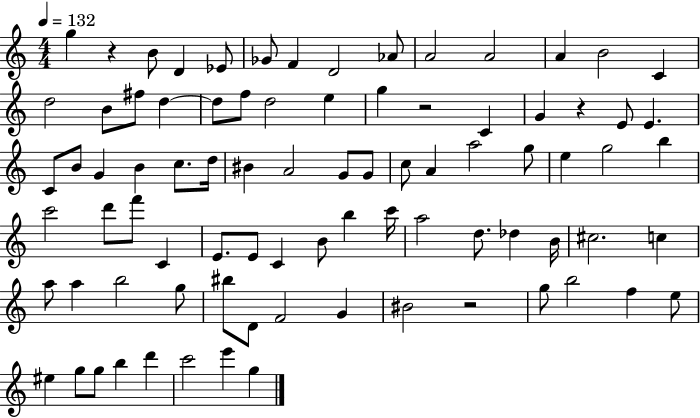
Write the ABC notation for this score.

X:1
T:
M:4/4
L:1/8
Q:1/4=132
K:C
g2 z2 B D2 _E | _G F2 D4 _A | A4 A4 | A2 B4 C2 |
d4 B ^f d2- | d f d4 e2 | g2 z4 C2 | G2 z2 E E3 |
C B G2 B2 c3/2 d/2 | ^B2 A4 G G | c A2 a4 g | e2 g4 b2 |
c'4 d' f' C2 | E3/2 E C2 B b2 c'/2 | a4 d3/2 _d2 B/2 | ^c6 =c2 |
a a2 b4 g | ^b D F4 G2 | ^B4 z4 | g b4 f2 e |
^e2 g g b2 d'2 | c'4 e'2 g2 |]